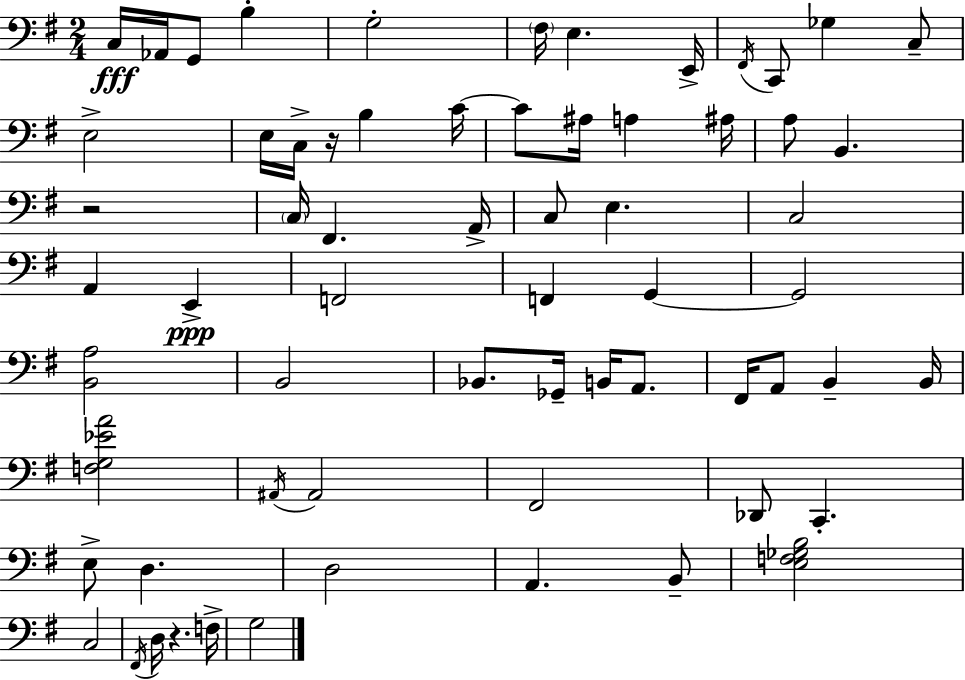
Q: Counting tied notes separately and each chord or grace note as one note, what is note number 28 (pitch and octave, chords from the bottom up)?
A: E3